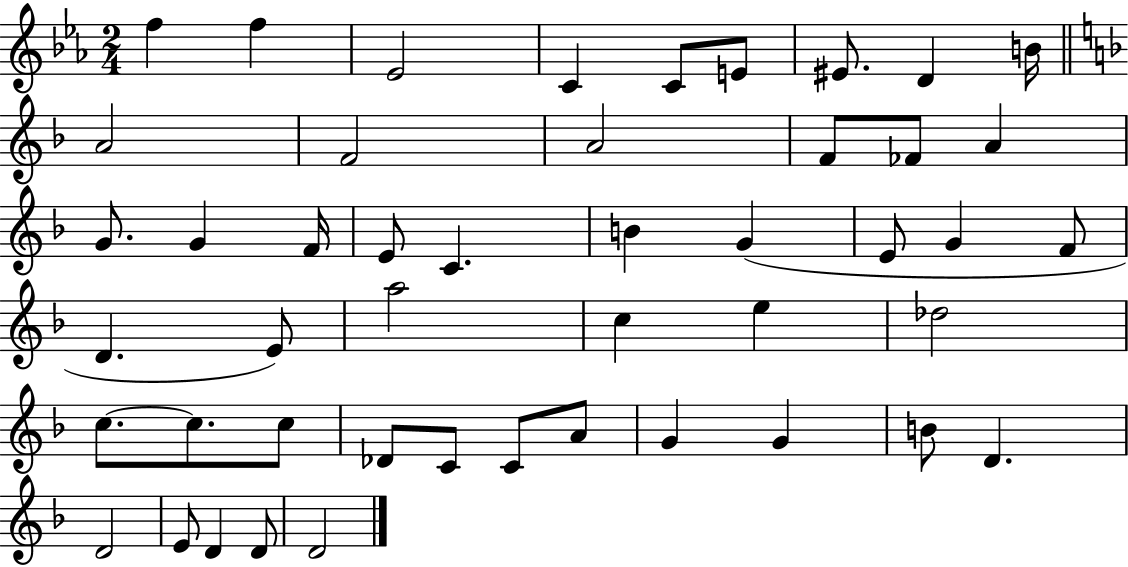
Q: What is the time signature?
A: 2/4